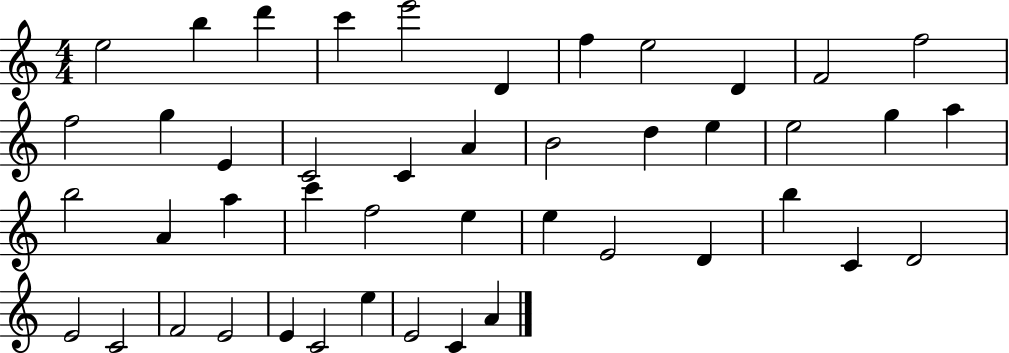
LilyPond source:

{
  \clef treble
  \numericTimeSignature
  \time 4/4
  \key c \major
  e''2 b''4 d'''4 | c'''4 e'''2 d'4 | f''4 e''2 d'4 | f'2 f''2 | \break f''2 g''4 e'4 | c'2 c'4 a'4 | b'2 d''4 e''4 | e''2 g''4 a''4 | \break b''2 a'4 a''4 | c'''4 f''2 e''4 | e''4 e'2 d'4 | b''4 c'4 d'2 | \break e'2 c'2 | f'2 e'2 | e'4 c'2 e''4 | e'2 c'4 a'4 | \break \bar "|."
}